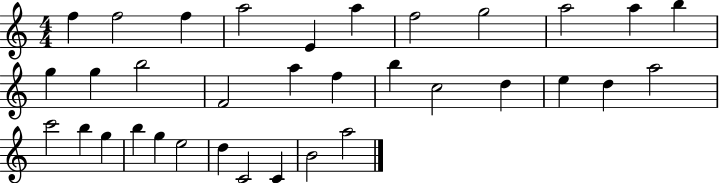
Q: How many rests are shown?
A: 0